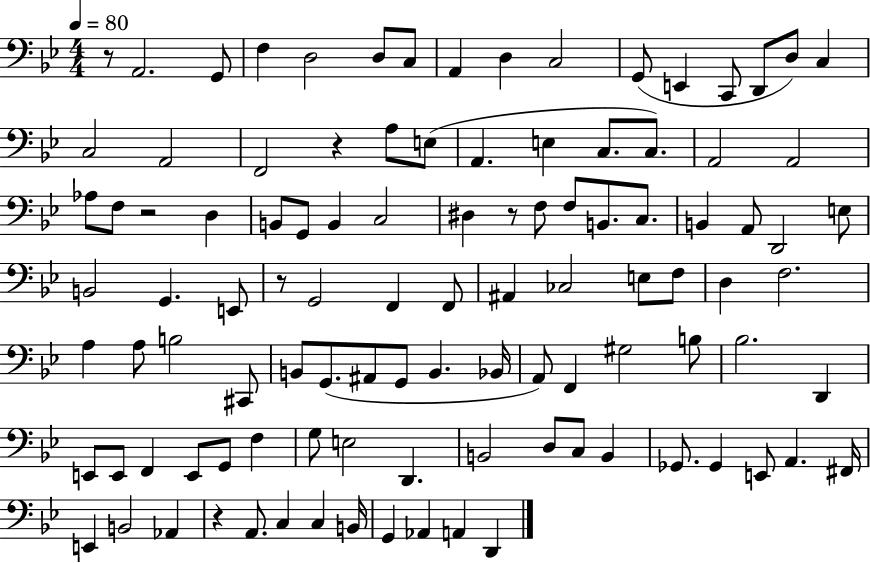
{
  \clef bass
  \numericTimeSignature
  \time 4/4
  \key bes \major
  \tempo 4 = 80
  r8 a,2. g,8 | f4 d2 d8 c8 | a,4 d4 c2 | g,8( e,4 c,8 d,8 d8) c4 | \break c2 a,2 | f,2 r4 a8 e8( | a,4. e4 c8. c8.) | a,2 a,2 | \break aes8 f8 r2 d4 | b,8 g,8 b,4 c2 | dis4 r8 f8 f8 b,8. c8. | b,4 a,8 d,2 e8 | \break b,2 g,4. e,8 | r8 g,2 f,4 f,8 | ais,4 ces2 e8 f8 | d4 f2. | \break a4 a8 b2 cis,8 | b,8 g,8.( ais,8 g,8 b,4. bes,16 | a,8) f,4 gis2 b8 | bes2. d,4 | \break e,8 e,8 f,4 e,8 g,8 f4 | g8 e2 d,4. | b,2 d8 c8 b,4 | ges,8. ges,4 e,8 a,4. fis,16 | \break e,4 b,2 aes,4 | r4 a,8. c4 c4 b,16 | g,4 aes,4 a,4 d,4 | \bar "|."
}